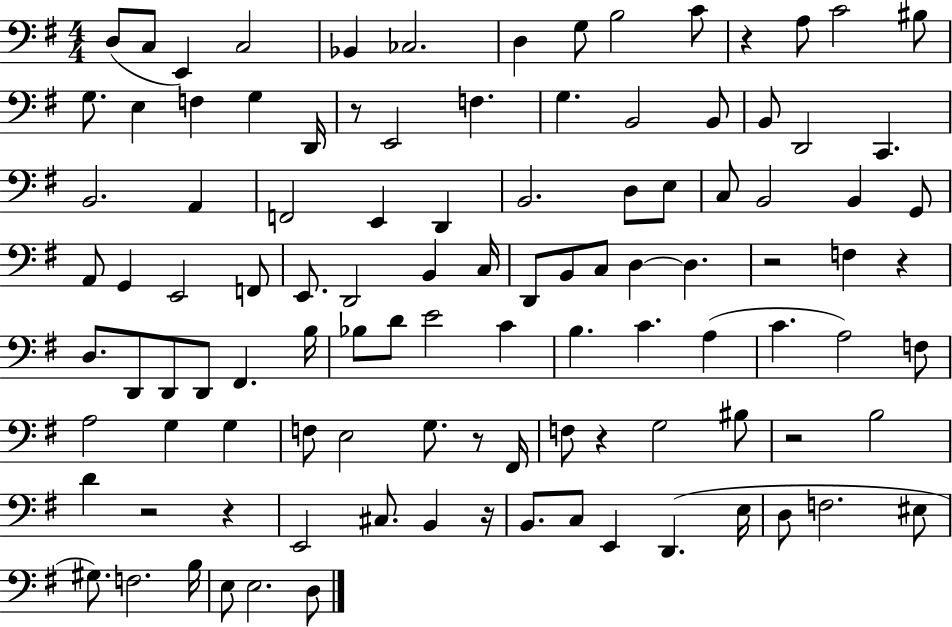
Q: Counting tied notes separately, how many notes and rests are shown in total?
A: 107